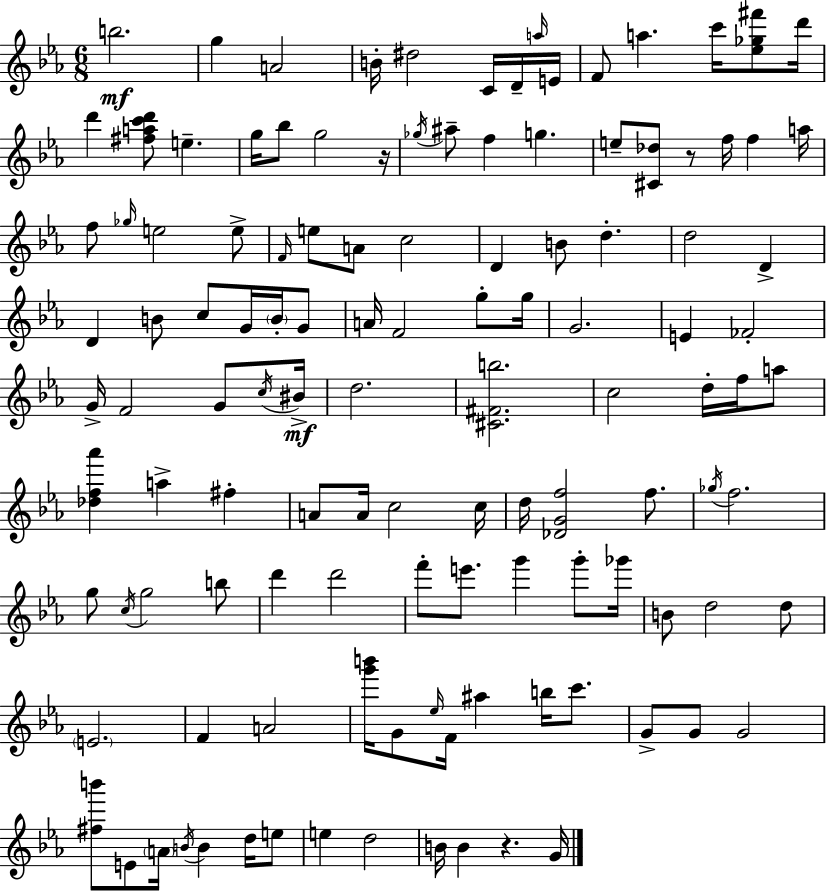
X:1
T:
M:6/8
L:1/8
K:Eb
!mf!=b6 | g2 =A4 | .=B/2 ^d4 C/2 !tenuto!=D/2 {=a/2} =E/2 | F =a3 c'/2 [e_g^f'] d'/2 |
d'2 [^f=ac'd'] !tenuto!=e3 | g/2 b g4 z/2 | {/_g/2} !tenuto!^a f2 =g3 | !tenuto!=e [^C_d] z f/2 f2 =a/2 |
f {_g/2} =e4 !accent!=e | {F/2} =e =A c4 | D2 =B .d3 | d4 !accent!D2 |
D2 =B c G/2 .=B/2 G | =A/2 F4 .g g/2 | G6 | =E2 ._F4 |
!accent!G/2 F4 G {/c/2} !mf!!accent!^B/2 | d6 | [^C^F=b]6 | c4 .d/2 f/2 =a |
[_dfa']2 !accent!=a2 .^f2 | =A =A/2 c4 c/2 | d/2 [_DGf]4 f3/2 | {/_g/2} f6 |
g {/c/2} g4 =b | d'2 d'4 | .f' =e'3/2 g'2 .g' _g'/2 | =B d4 d |
=E6 | F2 =A4 | [g'=b']/2 G {e/2} F/2 ^a2 =b/2 c'3/2 | !accent!G G G4 |
[^f=b'] =E =A/2 {/=B/2} =B2 d/2 =e | =e2 d4 | =B/2 =B2 z3 G/2 |]